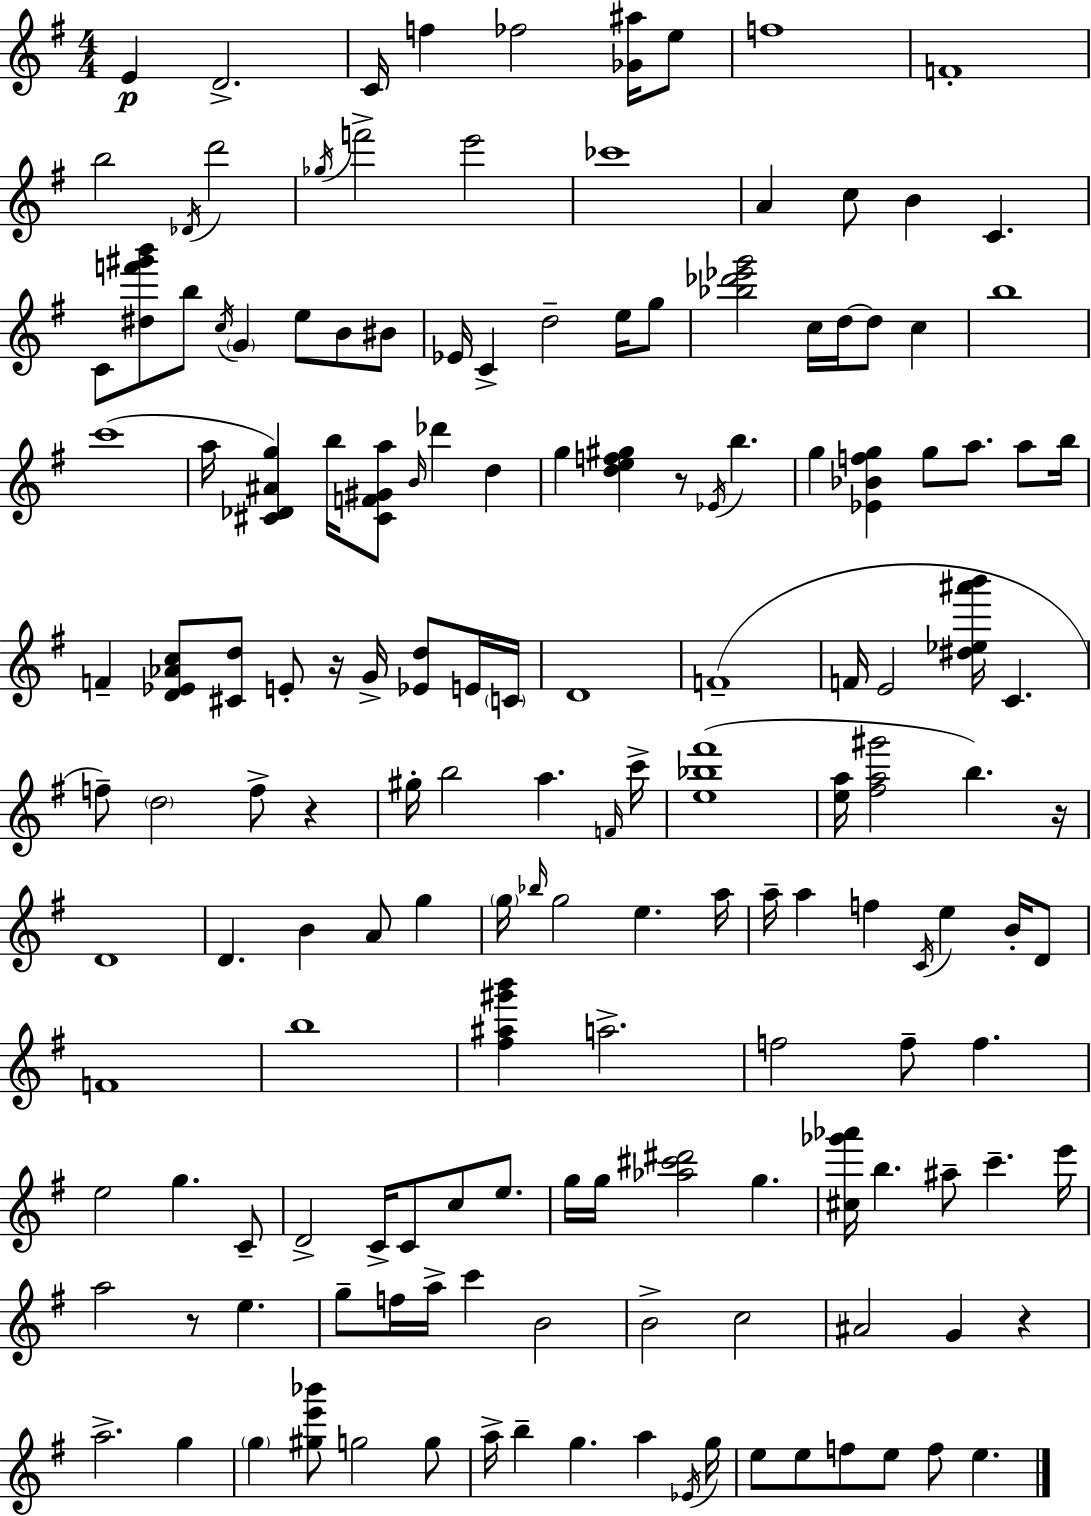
{
  \clef treble
  \numericTimeSignature
  \time 4/4
  \key g \major
  e'4\p d'2.-> | c'16 f''4 fes''2 <ges' ais''>16 e''8 | f''1 | f'1-. | \break b''2 \acciaccatura { des'16 } d'''2 | \acciaccatura { ges''16 } f'''2-> e'''2 | ces'''1 | a'4 c''8 b'4 c'4. | \break c'8 <dis'' f''' gis''' b'''>8 b''8 \acciaccatura { c''16 } \parenthesize g'4 e''8 b'8 bis'8 | ees'16 c'4-> d''2-- e''16 g''8 | <bes'' des''' ees''' g'''>2 c''16 d''16~ d''8 c''4 | b''1 | \break c'''1( | a''16 <cis' des' ais' g''>4) b''16 <cis' f' gis' a''>8 \grace { b'16 } des'''4 d''4 | g''4 <d'' e'' f'' gis''>4 r8 \acciaccatura { ees'16 } b''4. | g''4 <ees' bes' f'' g''>4 g''8 a''8. a''8 b''16 | \break f'4-- <d' ees' aes' c''>8 <cis' d''>8 e'8-. r16 g'16-> <ees' d''>8 e'16 \parenthesize c'16 | d'1 | f'1--( | f'16 e'2 <dis'' ees'' ais''' b'''>16 c'4. | \break f''8--) \parenthesize d''2 f''8-> r4 | gis''16-. b''2 a''4. \grace { f'16 } c'''16-> | <e'' bes'' fis'''>1( | <e'' a''>16 <fis'' a'' gis'''>2 b''4.) r16 | \break d'1 | d'4. b'4 a'8 g''4 | \parenthesize g''16 \grace { bes''16 } g''2 e''4. a''16 | a''16-- a''4 f''4 \acciaccatura { c'16 } e''4 b'16-. d'8 | \break f'1 | b''1 | <fis'' ais'' gis''' b'''>4 a''2.-> | f''2 f''8-- f''4. | \break e''2 g''4. c'8-- | d'2-> c'16-> c'8 c''8 e''8. | g''16 g''16 <aes'' cis''' dis'''>2 g''4. | <cis'' ges''' aes'''>16 b''4. ais''8-- c'''4.-- e'''16 | \break a''2 r8 e''4. | g''8-- f''16 a''16-> c'''4 b'2 | b'2-> c''2 | ais'2 g'4 r4 | \break a''2.-> g''4 | \parenthesize g''4 <gis'' e''' bes'''>8 g''2 g''8 | a''16-> b''4-- g''4. a''4 \acciaccatura { ees'16 } g''16 | e''8 e''8 f''8 e''8 f''8 e''4. | \break \bar "|."
}